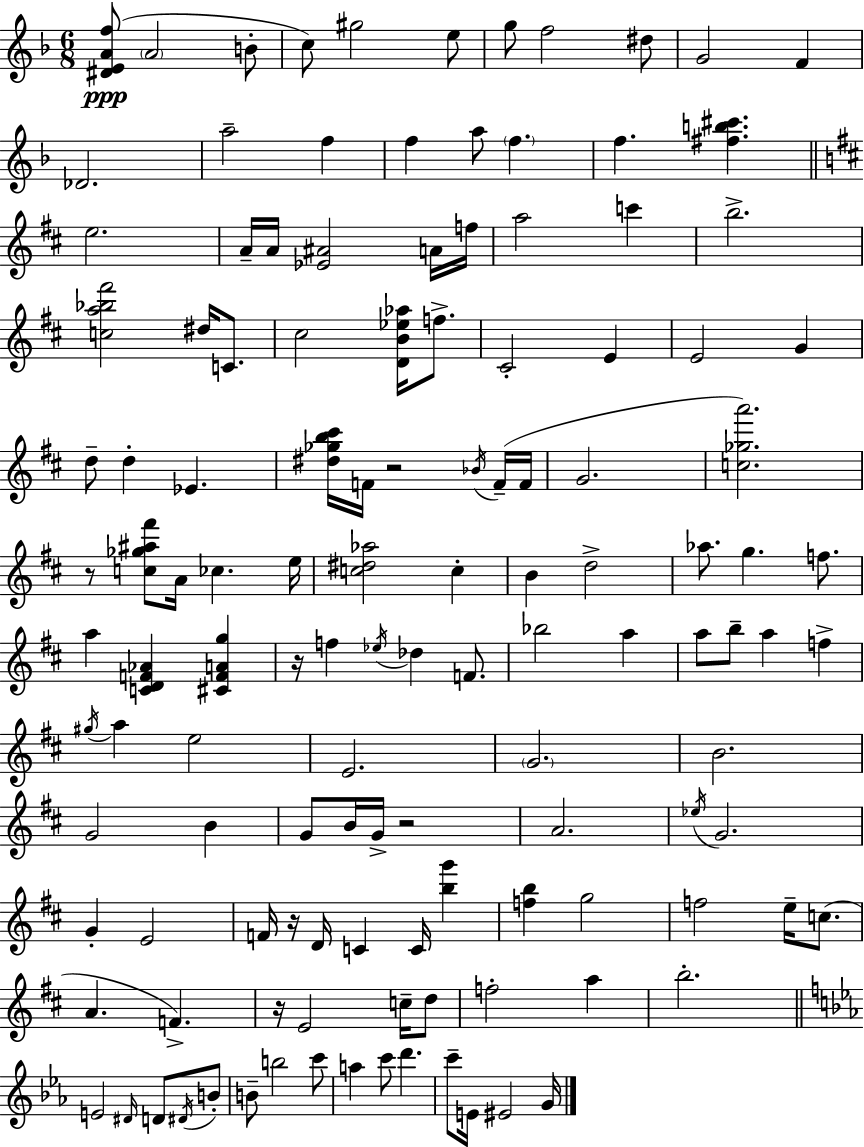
[D#4,E4,A4,F5]/e A4/h B4/e C5/e G#5/h E5/e G5/e F5/h D#5/e G4/h F4/q Db4/h. A5/h F5/q F5/q A5/e F5/q. F5/q. [F#5,B5,C#6]/q. E5/h. A4/s A4/s [Eb4,A#4]/h A4/s F5/s A5/h C6/q B5/h. [C5,A5,Bb5,F#6]/h D#5/s C4/e. C#5/h [D4,B4,Eb5,Ab5]/s F5/e. C#4/h E4/q E4/h G4/q D5/e D5/q Eb4/q. [D#5,Gb5,B5,C#6]/s F4/s R/h {Bb4/s} F4/s F4/s G4/h. [C5,Gb5,A6]/h. R/e [C5,Gb5,A#5,F#6]/e A4/s Cb5/q. E5/s [C5,D#5,Ab5]/h C5/q B4/q D5/h Ab5/e. G5/q. F5/e. A5/q [C4,D4,F4,Ab4]/q [C#4,F4,A4,G5]/q R/s F5/q {Eb5/s} Db5/q F4/e. Bb5/h A5/q A5/e B5/e A5/q F5/q {G#5/s} A5/q E5/h E4/h. G4/h. B4/h. G4/h B4/q G4/e B4/s G4/s R/h A4/h. {Eb5/s} G4/h. G4/q E4/h F4/s R/s D4/s C4/q C4/s [B5,G6]/q [F5,B5]/q G5/h F5/h E5/s C5/e. A4/q. F4/q. R/s E4/h C5/s D5/e F5/h A5/q B5/h. E4/h {D#4/s} D4/e {D#4/s} B4/e B4/e B5/h C6/e A5/q C6/e D6/q. C6/e E4/s E#4/h G4/s